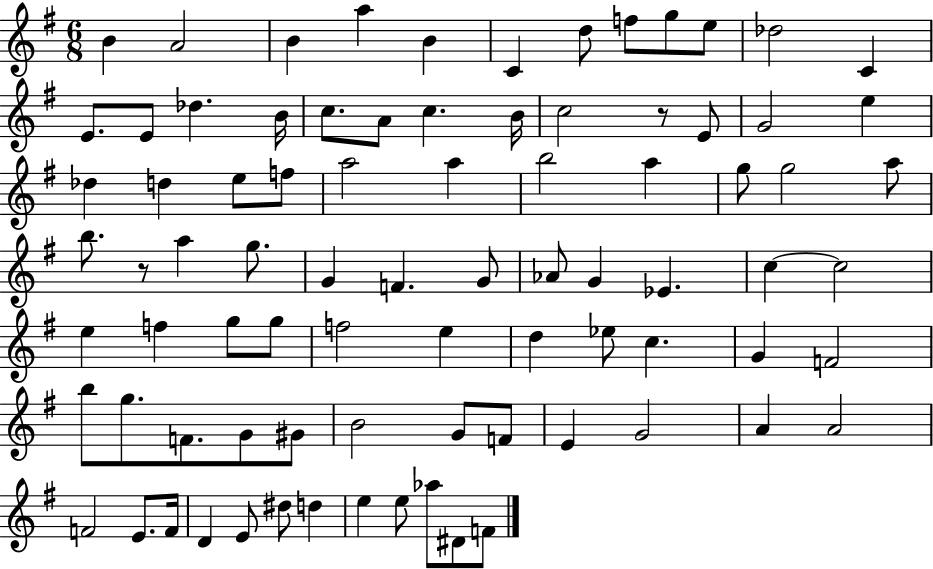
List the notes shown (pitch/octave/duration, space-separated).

B4/q A4/h B4/q A5/q B4/q C4/q D5/e F5/e G5/e E5/e Db5/h C4/q E4/e. E4/e Db5/q. B4/s C5/e. A4/e C5/q. B4/s C5/h R/e E4/e G4/h E5/q Db5/q D5/q E5/e F5/e A5/h A5/q B5/h A5/q G5/e G5/h A5/e B5/e. R/e A5/q G5/e. G4/q F4/q. G4/e Ab4/e G4/q Eb4/q. C5/q C5/h E5/q F5/q G5/e G5/e F5/h E5/q D5/q Eb5/e C5/q. G4/q F4/h B5/e G5/e. F4/e. G4/e G#4/e B4/h G4/e F4/e E4/q G4/h A4/q A4/h F4/h E4/e. F4/s D4/q E4/e D#5/e D5/q E5/q E5/e Ab5/e D#4/e F4/e